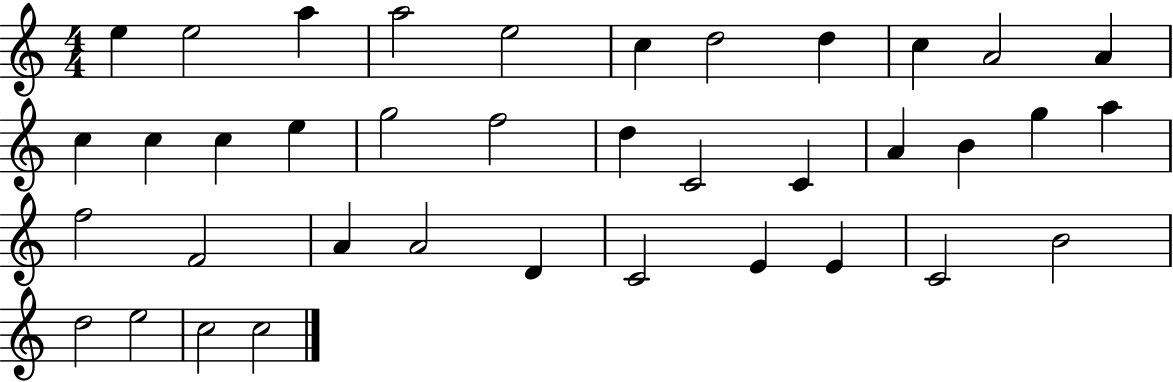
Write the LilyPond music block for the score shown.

{
  \clef treble
  \numericTimeSignature
  \time 4/4
  \key c \major
  e''4 e''2 a''4 | a''2 e''2 | c''4 d''2 d''4 | c''4 a'2 a'4 | \break c''4 c''4 c''4 e''4 | g''2 f''2 | d''4 c'2 c'4 | a'4 b'4 g''4 a''4 | \break f''2 f'2 | a'4 a'2 d'4 | c'2 e'4 e'4 | c'2 b'2 | \break d''2 e''2 | c''2 c''2 | \bar "|."
}